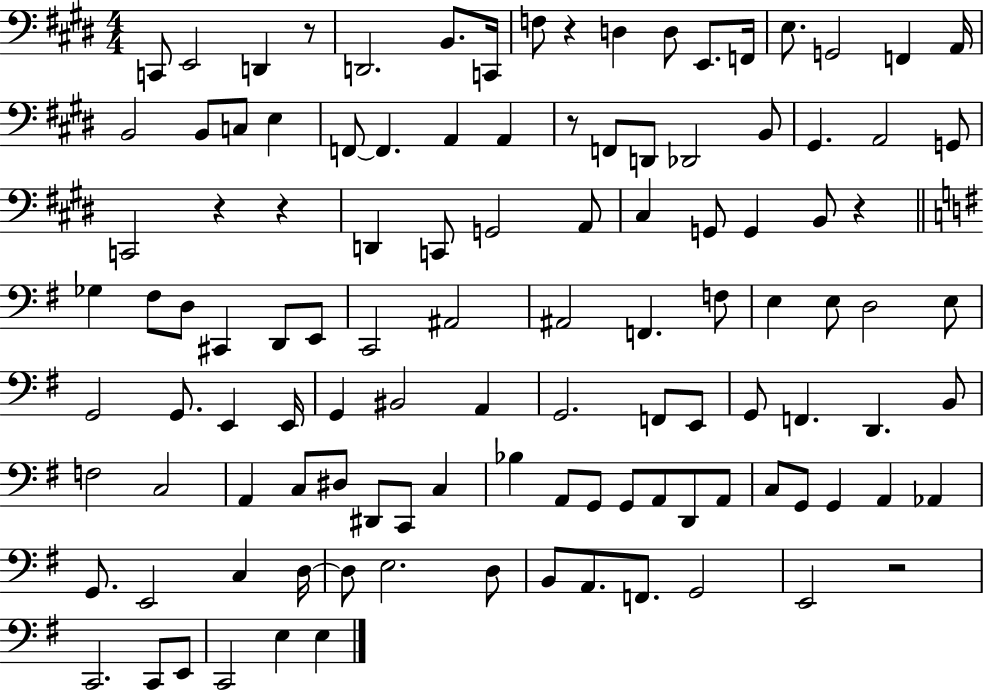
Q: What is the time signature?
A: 4/4